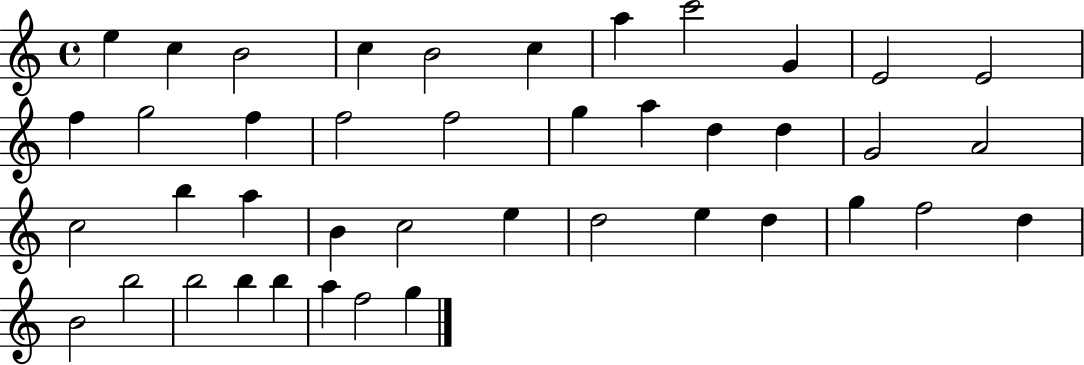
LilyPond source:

{
  \clef treble
  \time 4/4
  \defaultTimeSignature
  \key c \major
  e''4 c''4 b'2 | c''4 b'2 c''4 | a''4 c'''2 g'4 | e'2 e'2 | \break f''4 g''2 f''4 | f''2 f''2 | g''4 a''4 d''4 d''4 | g'2 a'2 | \break c''2 b''4 a''4 | b'4 c''2 e''4 | d''2 e''4 d''4 | g''4 f''2 d''4 | \break b'2 b''2 | b''2 b''4 b''4 | a''4 f''2 g''4 | \bar "|."
}